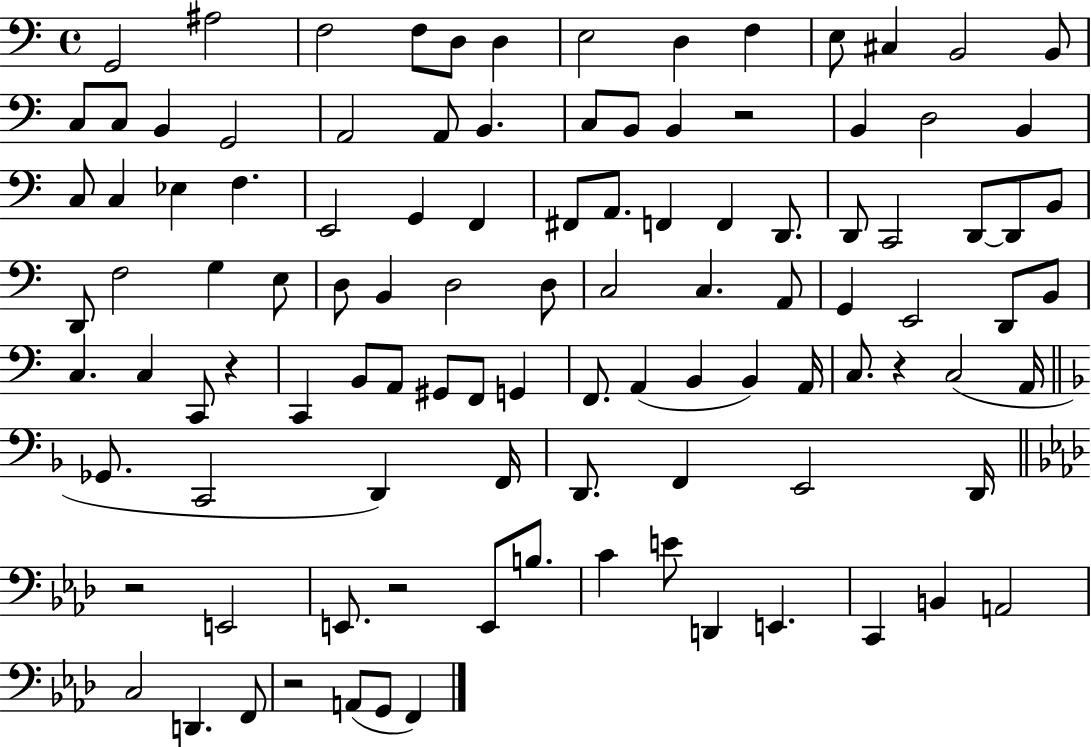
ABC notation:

X:1
T:
M:C
L:1/8
K:C clef=bass
G,,4 ^A,4 | F,4 F, D, D,2 | E,4 D,2 F,2 | E, ^C,2 B,,4 B,, |
C, C, B,,2 G,,4 | A,,4 A,, B,,3 | C, B,, B,,2 z4 | B,,2 D,4 B,,2 |
C, C,2 _E,2 F,3 | E,,4 G,,2 F,,2 | ^F,, A,,3/2 =F,,2 =F,,2 D,,3/2 | D,, C,,4 D,,- D,, B,, |
D,, F,4 G,2 E, | D, B,,2 D,4 D, | C,4 C,3 A,, | G,,2 E,,4 D,, B,, |
C,3 C,2 C,, z2 | C,,2 B,, A,, ^G,, F,, =G,,2 | F,,3/2 (A,,2 B,,2 B,,2) A,,/2 | C,3/2 z2 (C,4 A,,/2 ||
K:F clef=bass
_G,,3/2 C,,4 D,,2) F,,/2 | D,,3/2 F,,2 E,,4 D,,/2 ||
K:Fm clef=bass
z4 =E,,4 | =E,,3/2 z4 =E,, =B,3/2 | C2 =E =D,,2 =E,,3 | C,,2 =B,,2 =A,,4 |
C,4 =D,,3 F,, | z4 (=A,, G,, F,,2) |]